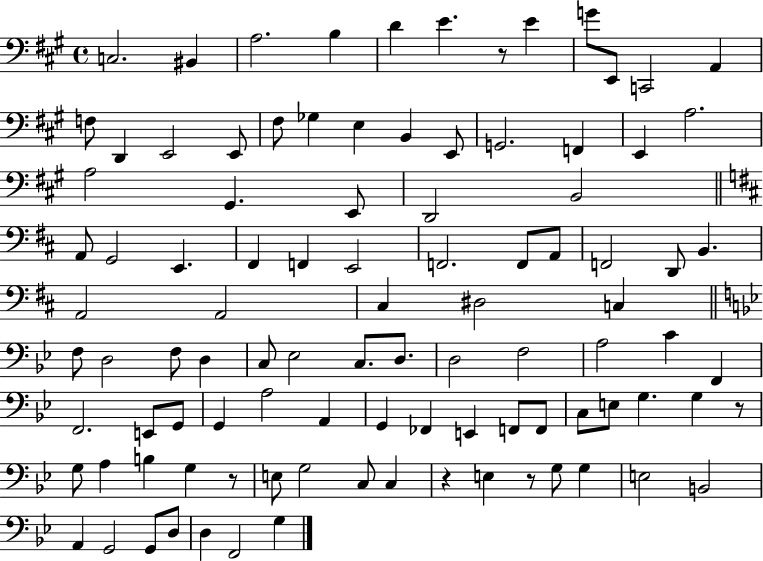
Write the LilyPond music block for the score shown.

{
  \clef bass
  \time 4/4
  \defaultTimeSignature
  \key a \major
  c2. bis,4 | a2. b4 | d'4 e'4. r8 e'4 | g'8 e,8 c,2 a,4 | \break f8 d,4 e,2 e,8 | fis8 ges4 e4 b,4 e,8 | g,2. f,4 | e,4 a2. | \break a2 gis,4. e,8 | d,2 b,2 | \bar "||" \break \key d \major a,8 g,2 e,4. | fis,4 f,4 e,2 | f,2. f,8 a,8 | f,2 d,8 b,4. | \break a,2 a,2 | cis4 dis2 c4 | \bar "||" \break \key bes \major f8 d2 f8 d4 | c8 ees2 c8. d8. | d2 f2 | a2 c'4 f,4 | \break f,2. e,8 g,8 | g,4 a2 a,4 | g,4 fes,4 e,4 f,8 f,8 | c8 e8 g4. g4 r8 | \break g8 a4 b4 g4 r8 | e8 g2 c8 c4 | r4 e4 r8 g8 g4 | e2 b,2 | \break a,4 g,2 g,8 d8 | d4 f,2 g4 | \bar "|."
}